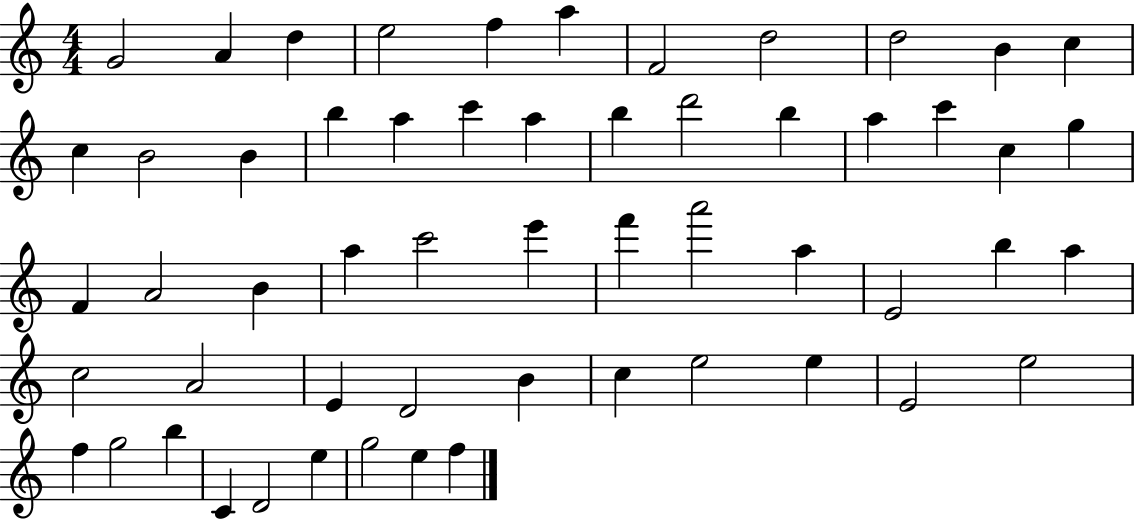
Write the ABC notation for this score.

X:1
T:
M:4/4
L:1/8
K:C
G4 A2 d2 | e4 f2 a2 | F4 d4 | d4 B2 c2 |
c2 B4 B2 | b2 a2 c'2 a2 | b2 d'4 b2 | a2 c'2 c2 g2 |
F2 A4 B2 | a2 c'4 e'2 | f'2 a'4 a2 | E4 b2 a2 |
c4 A4 | E2 D4 B2 | c2 e4 e2 | E4 e4 |
f2 g4 b2 | C2 D4 e2 | g4 e2 f2 |]